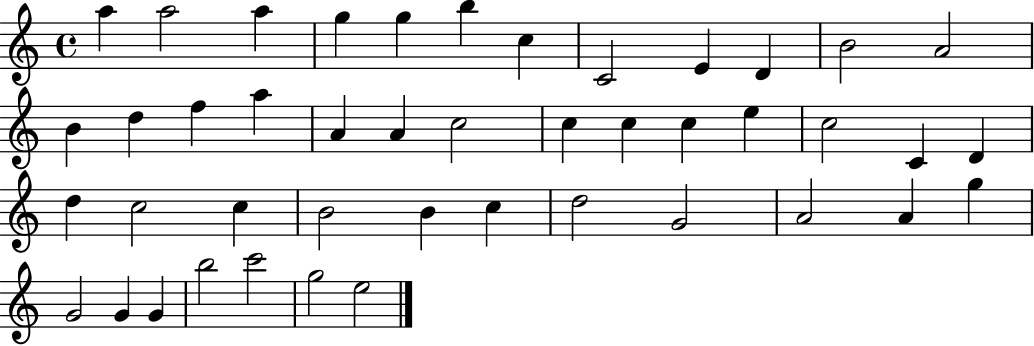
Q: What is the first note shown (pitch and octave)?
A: A5